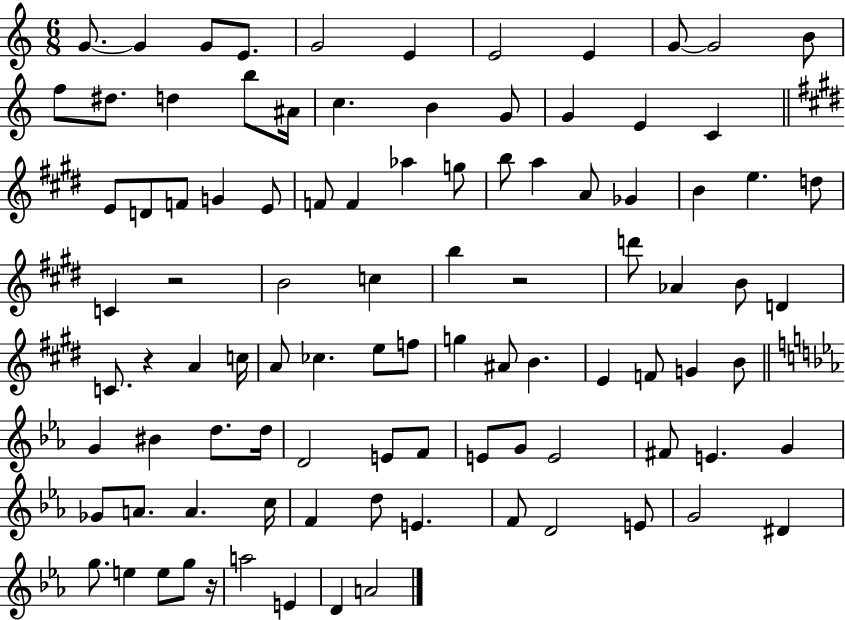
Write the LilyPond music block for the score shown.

{
  \clef treble
  \numericTimeSignature
  \time 6/8
  \key c \major
  g'8.~ g'4 g'8 e'8. | g'2 e'4 | e'2 e'4 | g'8~ g'2 b'8 | \break f''8 dis''8. d''4 b''8 ais'16 | c''4. b'4 g'8 | g'4 e'4 c'4 | \bar "||" \break \key e \major e'8 d'8 f'8 g'4 e'8 | f'8 f'4 aes''4 g''8 | b''8 a''4 a'8 ges'4 | b'4 e''4. d''8 | \break c'4 r2 | b'2 c''4 | b''4 r2 | d'''8 aes'4 b'8 d'4 | \break c'8. r4 a'4 c''16 | a'8 ces''4. e''8 f''8 | g''4 ais'8 b'4. | e'4 f'8 g'4 b'8 | \break \bar "||" \break \key ees \major g'4 bis'4 d''8. d''16 | d'2 e'8 f'8 | e'8 g'8 e'2 | fis'8 e'4. g'4 | \break ges'8 a'8. a'4. c''16 | f'4 d''8 e'4. | f'8 d'2 e'8 | g'2 dis'4 | \break g''8. e''4 e''8 g''8 r16 | a''2 e'4 | d'4 a'2 | \bar "|."
}